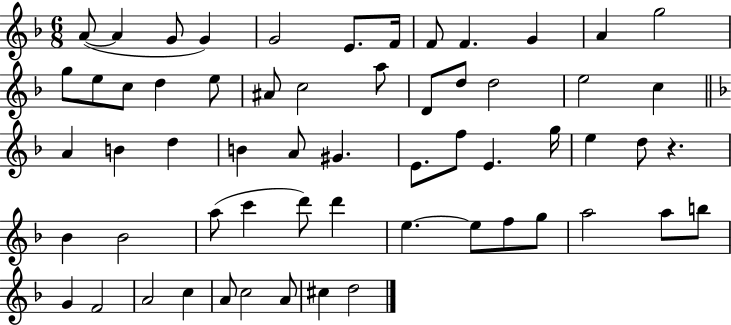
X:1
T:
M:6/8
L:1/8
K:F
(A- A2 G G2) | G4 E3/2 F/2 | F F3 G2 | A2 g4 |
g e c d2 e | ^A c4 =a | D d d4 | e4 c2 ||
K:F
A2 =B2 d2 | =B2 A ^G3 | E3/2 f E3 g/2 | e2 d z3 |
B2 B4 | (a c'2 d') d'2 | e3- e f g | a4 a =b |
G2 F4 | A4 c2 | A c4 A | ^c2 d4 |]